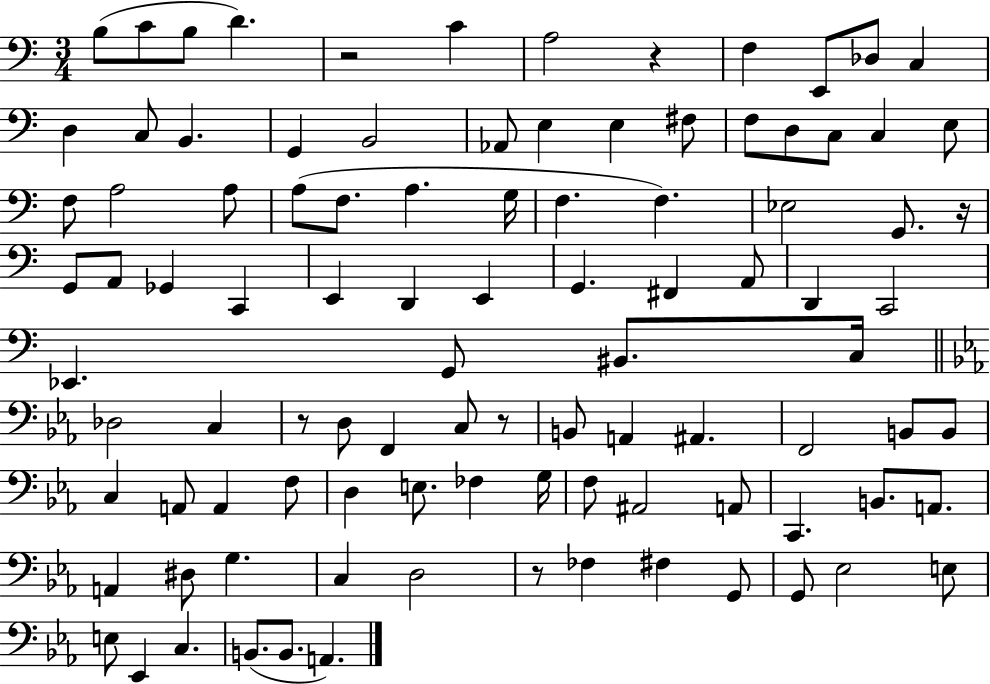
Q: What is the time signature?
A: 3/4